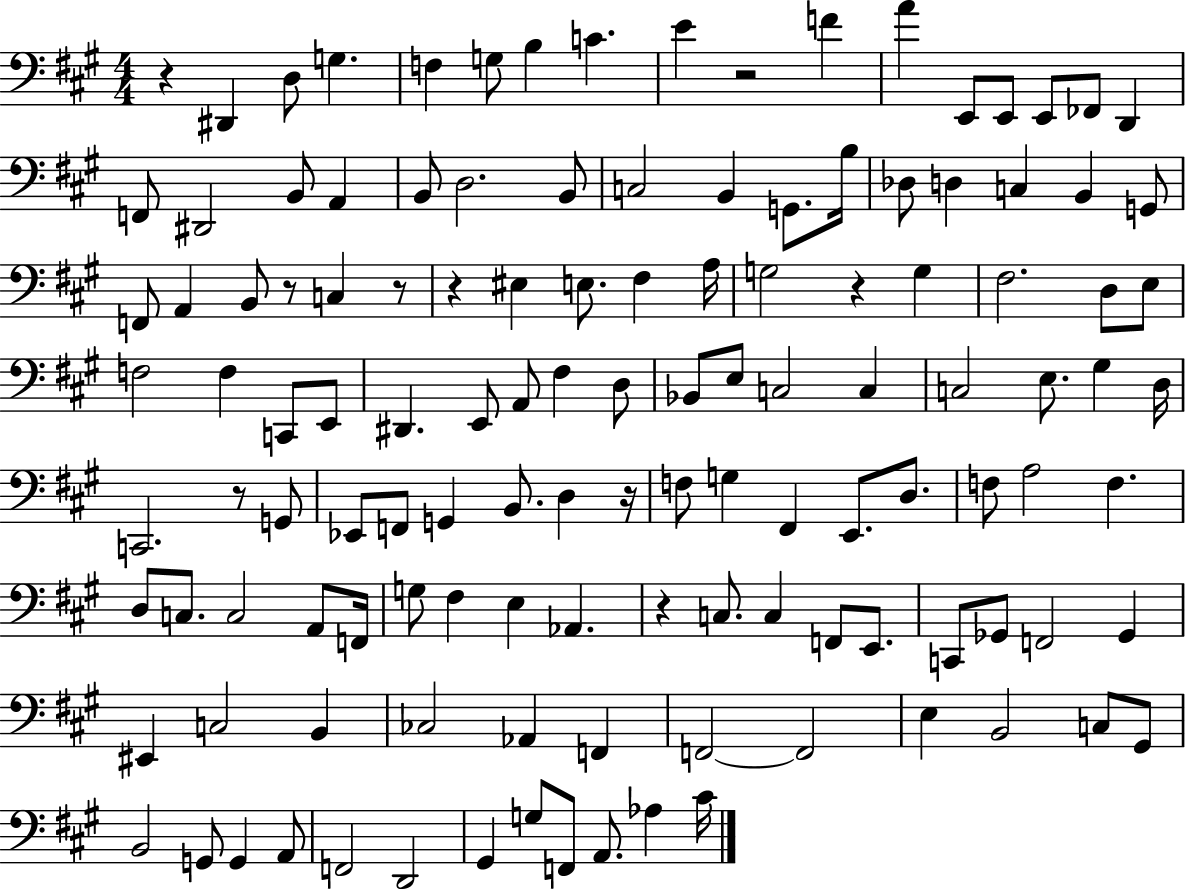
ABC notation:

X:1
T:
M:4/4
L:1/8
K:A clef=bass
z2 ^D,,2 =D, =G,3 | =F,2 =G, B,2 =C3 | E2 z4 =F2 | A2 E,, E,, E,, _F,, D,,2 |
=F,, ^D,,4 B,, A,,2 | B,, D,6 B,, | =C,4 B,,2 =G,,3/2 B,/2 | _D, =D,2 =C,2 B,,2 =G,, |
=F,, A,,2 B,, z =C,2 z | z2 ^E,2 =E,3/2 F,2 A,/2 | =G,4 z2 =G,2 | F,6 D, E, |
=F,4 =F,2 =C,, E,, | ^D,,3 E,, A,, F,2 =D, | _B,, E, =C,4 =C,2 | =C,4 E,3/2 G,2 D,/2 |
=C,,6 z =G,, | _E,, =F,, =G,,2 B,,3/2 D,2 z/2 | =F, =G,2 ^F,,2 E,,3/2 D,3/2 | =F, A,4 =F,3 |
D, =C,3/2 =C,4 A,, =F,,/2 | =G, F,2 E,2 _A,,3 | z2 =C,3/2 =C,2 =F,, E,,3/2 | =C,, _G,, =F,,4 _G,,2 |
^E,,2 =C,4 B,,2 | _C,4 _A,,2 =F,,2 | =F,,4- =F,,4 | E,2 B,,4 =C, G,, |
B,,4 =G,, =G,,2 A,, | =F,,4 D,,4 | G,,2 =G, =F,, A,,3/2 _A,2 C/2 |]